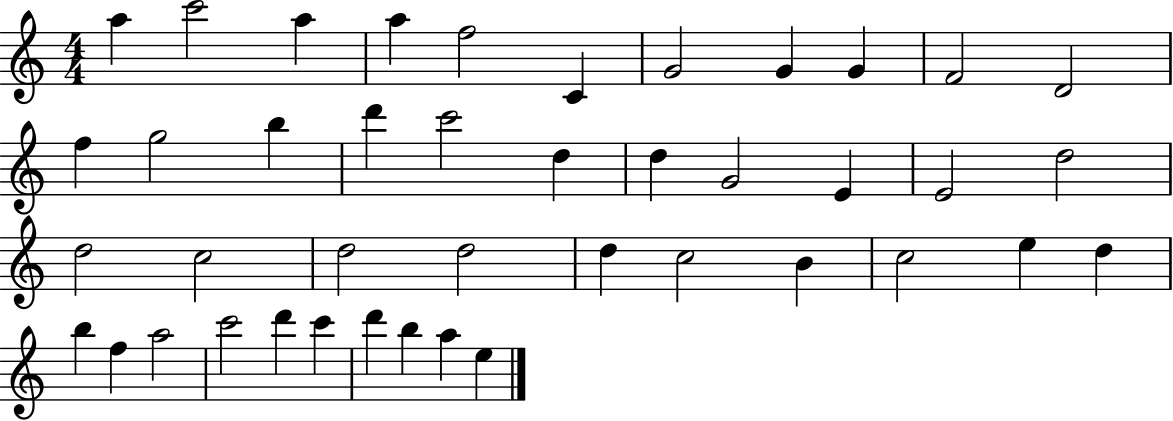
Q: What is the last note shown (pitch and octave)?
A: E5